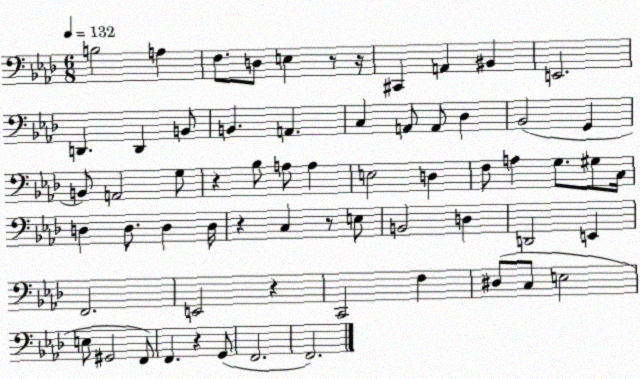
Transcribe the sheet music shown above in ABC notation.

X:1
T:
M:6/8
L:1/8
Q:1/4=132
K:Ab clef=bass
=B,4 =A,2 | F,3/2 =D, =E,2 z z/2 | ^C,,2 =A,,2 ^B,,2 | =E,,6 |
=D,,3 =D,,2 =B,, | =B,,3 =A,,3 | C,2 =A,, =A,, D,2 | (B,,4 G,,2 |
=B,,) =A,,4 G, | z2 B, =A, =A,2 | =E,4 =D,2 | F, =A,2 G,3/2 ^G, C,/2 |
=D,2 =D,3/2 =D,2 =D,/2 | z2 C,2 z =E, | =B,,4 =D,2 | =D,,4 =E,,2 |
F,,6 | =E,,4 z2 | C,,4 F,2 | (^D, C, =E,4 |
=E, ^G,,4 F,,) | F,,3 z2 (G,, | F,,6 | F,,6) |]